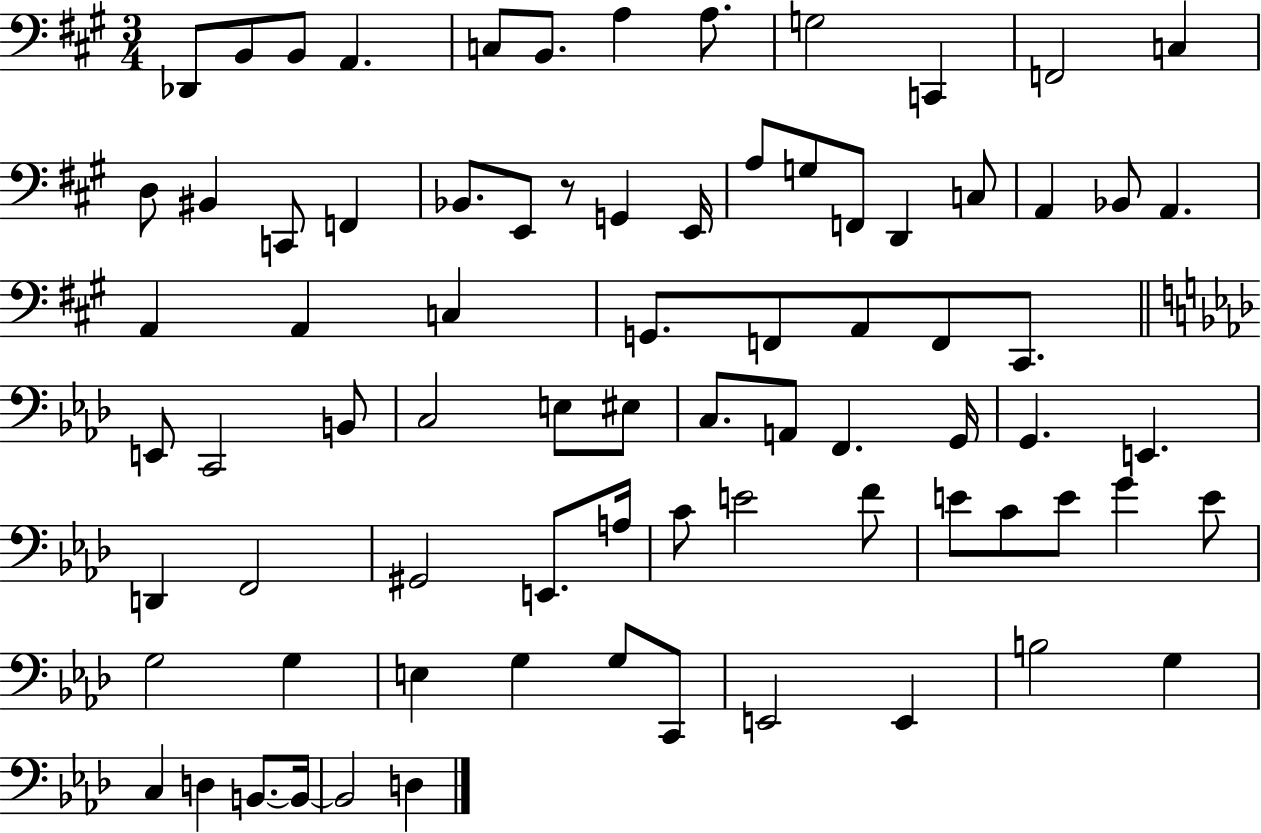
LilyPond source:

{
  \clef bass
  \numericTimeSignature
  \time 3/4
  \key a \major
  des,8 b,8 b,8 a,4. | c8 b,8. a4 a8. | g2 c,4 | f,2 c4 | \break d8 bis,4 c,8 f,4 | bes,8. e,8 r8 g,4 e,16 | a8 g8 f,8 d,4 c8 | a,4 bes,8 a,4. | \break a,4 a,4 c4 | g,8. f,8 a,8 f,8 cis,8. | \bar "||" \break \key aes \major e,8 c,2 b,8 | c2 e8 eis8 | c8. a,8 f,4. g,16 | g,4. e,4. | \break d,4 f,2 | gis,2 e,8. a16 | c'8 e'2 f'8 | e'8 c'8 e'8 g'4 e'8 | \break g2 g4 | e4 g4 g8 c,8 | e,2 e,4 | b2 g4 | \break c4 d4 b,8.~ b,16~ | b,2 d4 | \bar "|."
}